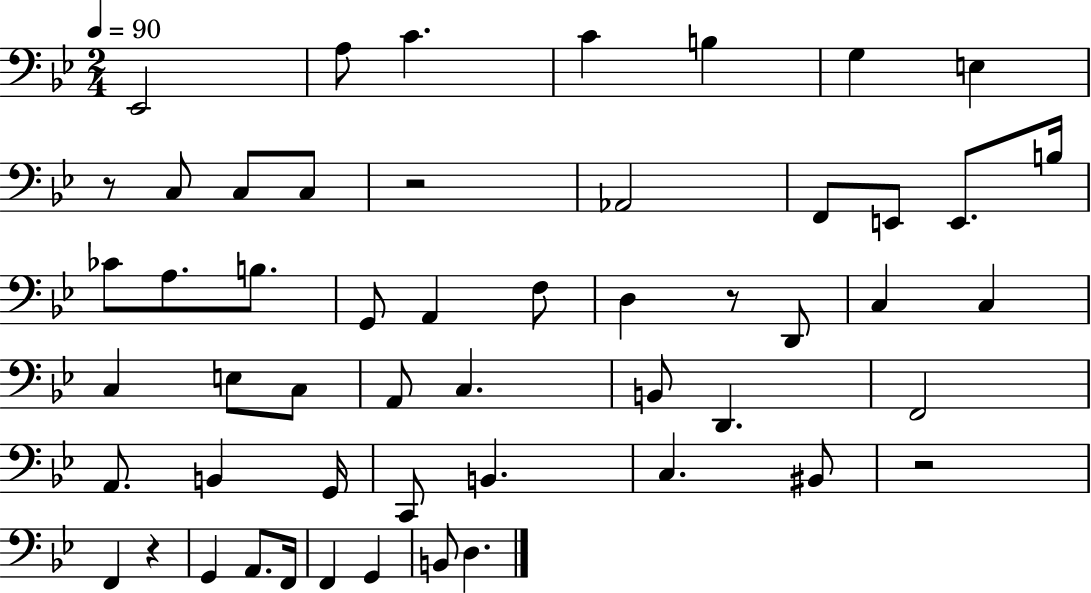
X:1
T:
M:2/4
L:1/8
Q:1/4=90
K:Bb clef=bass
E,,4 | A, C3 | C2 =B,2 | G,2 =E,2 |
z C, C, C, | z4 | _A,,4 | F,, =E,, =E,,3/2 =B,/2 |
_C A,3/2 =B,3/2 | G,, A,,2 F, | D,2 z D,, | C,2 C,2 |
C,2 =E, C, | A,, C,3 | =B,, D,,3 | F,,4 |
A,,3/2 =B,,2 G,,/2 | C,, =B,,3 | C,3 ^B,, | z4 |
F,,2 z2 | G,,2 A,,3/2 F,,/2 | F,,2 G,,2 | =B,, D,3 |]